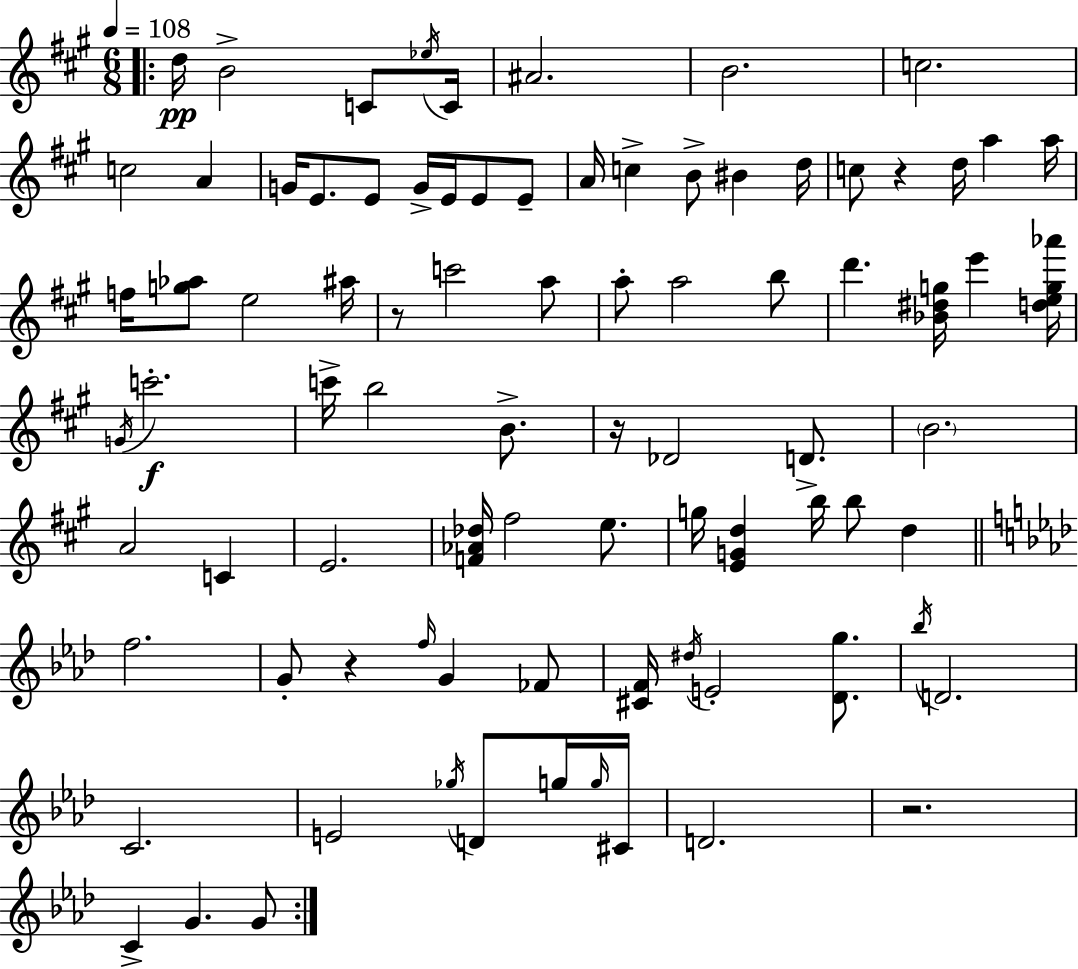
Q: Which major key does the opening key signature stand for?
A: A major